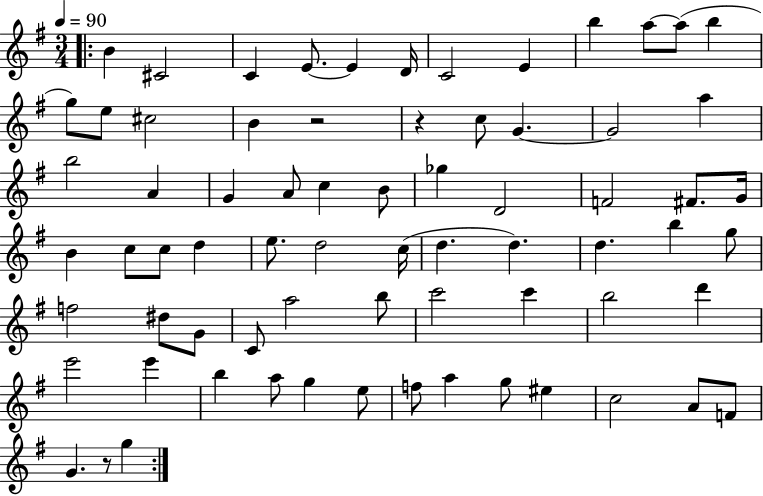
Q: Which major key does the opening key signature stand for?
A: G major